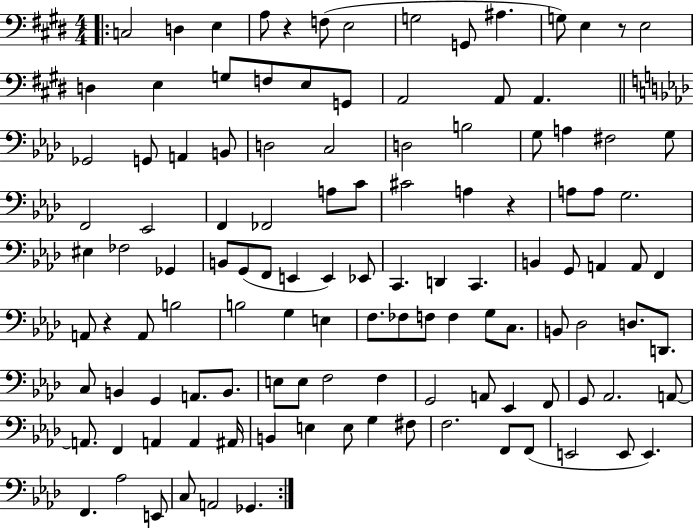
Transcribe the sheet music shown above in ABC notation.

X:1
T:
M:4/4
L:1/8
K:E clef=bass
|: =C,4 =D,2 E,2 | A, z2 (=F, E,4 | =G,4 =G,, ^A,3 | =G,) E,2 z E,4 |
=D,2 E,2 =G, =F, E, =G,, | A,,4 A,, A,,3 ||
K:Fm clef=bass
_G,,4 =G,, =A,,2 =B,, | =D,4 C,4 | =D,4 =B,4 | G, =A,2 ^F,4 G, |
F,,4 E,,4 | F,,2 _F,,4 =A, C | ^C4 =A,2 z2 | =A, =A, G,6 |
^E,2 _F,4 _G,,2 | =B,, (G,, F,, =E,,2 =E,,2) _E,, | C,,3 =D,,2 C,,3 | =B,,2 G,, =A,,2 =A,, F,,2 |
=A,, z2 =A,, =B,4 | =B,4 G,2 =E,2 | F,3/2 _F, =F, =F,2 G, C,3/2 | =B,, D,4 =D,3/2 =D,,3/2 |
C, =B,,2 G,,2 =A,,3/2 =B,,3/2 | =E, =E, F,4 F,2 | G,,4 =A,, E,,2 F,, | G,, A,,6 =A,,- |
=A,,3/2 F,,2 =A,,2 =A,,2 ^A,,/2 | =B,,2 =E,2 =E, G,2 ^F, | F,6 F,, (F,, | =E,,4 =E,, =E,,3) |
F,,3 A,4 =E,, | C, =A,,4 _G,,3 :|